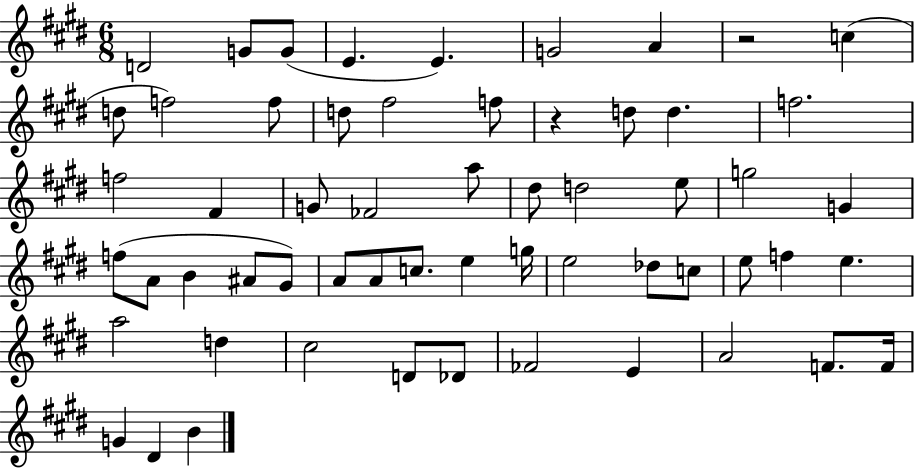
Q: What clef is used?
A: treble